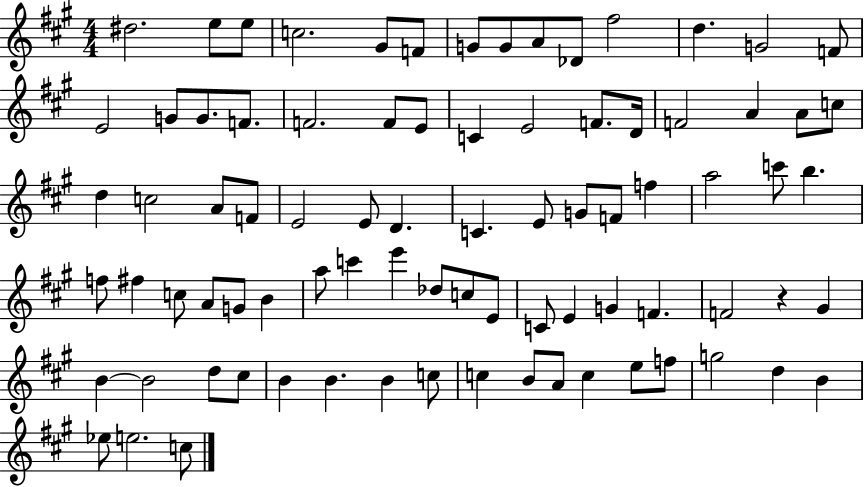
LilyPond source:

{
  \clef treble
  \numericTimeSignature
  \time 4/4
  \key a \major
  dis''2. e''8 e''8 | c''2. gis'8 f'8 | g'8 g'8 a'8 des'8 fis''2 | d''4. g'2 f'8 | \break e'2 g'8 g'8. f'8. | f'2. f'8 e'8 | c'4 e'2 f'8. d'16 | f'2 a'4 a'8 c''8 | \break d''4 c''2 a'8 f'8 | e'2 e'8 d'4. | c'4. e'8 g'8 f'8 f''4 | a''2 c'''8 b''4. | \break f''8 fis''4 c''8 a'8 g'8 b'4 | a''8 c'''4 e'''4 des''8 c''8 e'8 | c'8 e'4 g'4 f'4. | f'2 r4 gis'4 | \break b'4~ b'2 d''8 cis''8 | b'4 b'4. b'4 c''8 | c''4 b'8 a'8 c''4 e''8 f''8 | g''2 d''4 b'4 | \break ees''8 e''2. c''8 | \bar "|."
}